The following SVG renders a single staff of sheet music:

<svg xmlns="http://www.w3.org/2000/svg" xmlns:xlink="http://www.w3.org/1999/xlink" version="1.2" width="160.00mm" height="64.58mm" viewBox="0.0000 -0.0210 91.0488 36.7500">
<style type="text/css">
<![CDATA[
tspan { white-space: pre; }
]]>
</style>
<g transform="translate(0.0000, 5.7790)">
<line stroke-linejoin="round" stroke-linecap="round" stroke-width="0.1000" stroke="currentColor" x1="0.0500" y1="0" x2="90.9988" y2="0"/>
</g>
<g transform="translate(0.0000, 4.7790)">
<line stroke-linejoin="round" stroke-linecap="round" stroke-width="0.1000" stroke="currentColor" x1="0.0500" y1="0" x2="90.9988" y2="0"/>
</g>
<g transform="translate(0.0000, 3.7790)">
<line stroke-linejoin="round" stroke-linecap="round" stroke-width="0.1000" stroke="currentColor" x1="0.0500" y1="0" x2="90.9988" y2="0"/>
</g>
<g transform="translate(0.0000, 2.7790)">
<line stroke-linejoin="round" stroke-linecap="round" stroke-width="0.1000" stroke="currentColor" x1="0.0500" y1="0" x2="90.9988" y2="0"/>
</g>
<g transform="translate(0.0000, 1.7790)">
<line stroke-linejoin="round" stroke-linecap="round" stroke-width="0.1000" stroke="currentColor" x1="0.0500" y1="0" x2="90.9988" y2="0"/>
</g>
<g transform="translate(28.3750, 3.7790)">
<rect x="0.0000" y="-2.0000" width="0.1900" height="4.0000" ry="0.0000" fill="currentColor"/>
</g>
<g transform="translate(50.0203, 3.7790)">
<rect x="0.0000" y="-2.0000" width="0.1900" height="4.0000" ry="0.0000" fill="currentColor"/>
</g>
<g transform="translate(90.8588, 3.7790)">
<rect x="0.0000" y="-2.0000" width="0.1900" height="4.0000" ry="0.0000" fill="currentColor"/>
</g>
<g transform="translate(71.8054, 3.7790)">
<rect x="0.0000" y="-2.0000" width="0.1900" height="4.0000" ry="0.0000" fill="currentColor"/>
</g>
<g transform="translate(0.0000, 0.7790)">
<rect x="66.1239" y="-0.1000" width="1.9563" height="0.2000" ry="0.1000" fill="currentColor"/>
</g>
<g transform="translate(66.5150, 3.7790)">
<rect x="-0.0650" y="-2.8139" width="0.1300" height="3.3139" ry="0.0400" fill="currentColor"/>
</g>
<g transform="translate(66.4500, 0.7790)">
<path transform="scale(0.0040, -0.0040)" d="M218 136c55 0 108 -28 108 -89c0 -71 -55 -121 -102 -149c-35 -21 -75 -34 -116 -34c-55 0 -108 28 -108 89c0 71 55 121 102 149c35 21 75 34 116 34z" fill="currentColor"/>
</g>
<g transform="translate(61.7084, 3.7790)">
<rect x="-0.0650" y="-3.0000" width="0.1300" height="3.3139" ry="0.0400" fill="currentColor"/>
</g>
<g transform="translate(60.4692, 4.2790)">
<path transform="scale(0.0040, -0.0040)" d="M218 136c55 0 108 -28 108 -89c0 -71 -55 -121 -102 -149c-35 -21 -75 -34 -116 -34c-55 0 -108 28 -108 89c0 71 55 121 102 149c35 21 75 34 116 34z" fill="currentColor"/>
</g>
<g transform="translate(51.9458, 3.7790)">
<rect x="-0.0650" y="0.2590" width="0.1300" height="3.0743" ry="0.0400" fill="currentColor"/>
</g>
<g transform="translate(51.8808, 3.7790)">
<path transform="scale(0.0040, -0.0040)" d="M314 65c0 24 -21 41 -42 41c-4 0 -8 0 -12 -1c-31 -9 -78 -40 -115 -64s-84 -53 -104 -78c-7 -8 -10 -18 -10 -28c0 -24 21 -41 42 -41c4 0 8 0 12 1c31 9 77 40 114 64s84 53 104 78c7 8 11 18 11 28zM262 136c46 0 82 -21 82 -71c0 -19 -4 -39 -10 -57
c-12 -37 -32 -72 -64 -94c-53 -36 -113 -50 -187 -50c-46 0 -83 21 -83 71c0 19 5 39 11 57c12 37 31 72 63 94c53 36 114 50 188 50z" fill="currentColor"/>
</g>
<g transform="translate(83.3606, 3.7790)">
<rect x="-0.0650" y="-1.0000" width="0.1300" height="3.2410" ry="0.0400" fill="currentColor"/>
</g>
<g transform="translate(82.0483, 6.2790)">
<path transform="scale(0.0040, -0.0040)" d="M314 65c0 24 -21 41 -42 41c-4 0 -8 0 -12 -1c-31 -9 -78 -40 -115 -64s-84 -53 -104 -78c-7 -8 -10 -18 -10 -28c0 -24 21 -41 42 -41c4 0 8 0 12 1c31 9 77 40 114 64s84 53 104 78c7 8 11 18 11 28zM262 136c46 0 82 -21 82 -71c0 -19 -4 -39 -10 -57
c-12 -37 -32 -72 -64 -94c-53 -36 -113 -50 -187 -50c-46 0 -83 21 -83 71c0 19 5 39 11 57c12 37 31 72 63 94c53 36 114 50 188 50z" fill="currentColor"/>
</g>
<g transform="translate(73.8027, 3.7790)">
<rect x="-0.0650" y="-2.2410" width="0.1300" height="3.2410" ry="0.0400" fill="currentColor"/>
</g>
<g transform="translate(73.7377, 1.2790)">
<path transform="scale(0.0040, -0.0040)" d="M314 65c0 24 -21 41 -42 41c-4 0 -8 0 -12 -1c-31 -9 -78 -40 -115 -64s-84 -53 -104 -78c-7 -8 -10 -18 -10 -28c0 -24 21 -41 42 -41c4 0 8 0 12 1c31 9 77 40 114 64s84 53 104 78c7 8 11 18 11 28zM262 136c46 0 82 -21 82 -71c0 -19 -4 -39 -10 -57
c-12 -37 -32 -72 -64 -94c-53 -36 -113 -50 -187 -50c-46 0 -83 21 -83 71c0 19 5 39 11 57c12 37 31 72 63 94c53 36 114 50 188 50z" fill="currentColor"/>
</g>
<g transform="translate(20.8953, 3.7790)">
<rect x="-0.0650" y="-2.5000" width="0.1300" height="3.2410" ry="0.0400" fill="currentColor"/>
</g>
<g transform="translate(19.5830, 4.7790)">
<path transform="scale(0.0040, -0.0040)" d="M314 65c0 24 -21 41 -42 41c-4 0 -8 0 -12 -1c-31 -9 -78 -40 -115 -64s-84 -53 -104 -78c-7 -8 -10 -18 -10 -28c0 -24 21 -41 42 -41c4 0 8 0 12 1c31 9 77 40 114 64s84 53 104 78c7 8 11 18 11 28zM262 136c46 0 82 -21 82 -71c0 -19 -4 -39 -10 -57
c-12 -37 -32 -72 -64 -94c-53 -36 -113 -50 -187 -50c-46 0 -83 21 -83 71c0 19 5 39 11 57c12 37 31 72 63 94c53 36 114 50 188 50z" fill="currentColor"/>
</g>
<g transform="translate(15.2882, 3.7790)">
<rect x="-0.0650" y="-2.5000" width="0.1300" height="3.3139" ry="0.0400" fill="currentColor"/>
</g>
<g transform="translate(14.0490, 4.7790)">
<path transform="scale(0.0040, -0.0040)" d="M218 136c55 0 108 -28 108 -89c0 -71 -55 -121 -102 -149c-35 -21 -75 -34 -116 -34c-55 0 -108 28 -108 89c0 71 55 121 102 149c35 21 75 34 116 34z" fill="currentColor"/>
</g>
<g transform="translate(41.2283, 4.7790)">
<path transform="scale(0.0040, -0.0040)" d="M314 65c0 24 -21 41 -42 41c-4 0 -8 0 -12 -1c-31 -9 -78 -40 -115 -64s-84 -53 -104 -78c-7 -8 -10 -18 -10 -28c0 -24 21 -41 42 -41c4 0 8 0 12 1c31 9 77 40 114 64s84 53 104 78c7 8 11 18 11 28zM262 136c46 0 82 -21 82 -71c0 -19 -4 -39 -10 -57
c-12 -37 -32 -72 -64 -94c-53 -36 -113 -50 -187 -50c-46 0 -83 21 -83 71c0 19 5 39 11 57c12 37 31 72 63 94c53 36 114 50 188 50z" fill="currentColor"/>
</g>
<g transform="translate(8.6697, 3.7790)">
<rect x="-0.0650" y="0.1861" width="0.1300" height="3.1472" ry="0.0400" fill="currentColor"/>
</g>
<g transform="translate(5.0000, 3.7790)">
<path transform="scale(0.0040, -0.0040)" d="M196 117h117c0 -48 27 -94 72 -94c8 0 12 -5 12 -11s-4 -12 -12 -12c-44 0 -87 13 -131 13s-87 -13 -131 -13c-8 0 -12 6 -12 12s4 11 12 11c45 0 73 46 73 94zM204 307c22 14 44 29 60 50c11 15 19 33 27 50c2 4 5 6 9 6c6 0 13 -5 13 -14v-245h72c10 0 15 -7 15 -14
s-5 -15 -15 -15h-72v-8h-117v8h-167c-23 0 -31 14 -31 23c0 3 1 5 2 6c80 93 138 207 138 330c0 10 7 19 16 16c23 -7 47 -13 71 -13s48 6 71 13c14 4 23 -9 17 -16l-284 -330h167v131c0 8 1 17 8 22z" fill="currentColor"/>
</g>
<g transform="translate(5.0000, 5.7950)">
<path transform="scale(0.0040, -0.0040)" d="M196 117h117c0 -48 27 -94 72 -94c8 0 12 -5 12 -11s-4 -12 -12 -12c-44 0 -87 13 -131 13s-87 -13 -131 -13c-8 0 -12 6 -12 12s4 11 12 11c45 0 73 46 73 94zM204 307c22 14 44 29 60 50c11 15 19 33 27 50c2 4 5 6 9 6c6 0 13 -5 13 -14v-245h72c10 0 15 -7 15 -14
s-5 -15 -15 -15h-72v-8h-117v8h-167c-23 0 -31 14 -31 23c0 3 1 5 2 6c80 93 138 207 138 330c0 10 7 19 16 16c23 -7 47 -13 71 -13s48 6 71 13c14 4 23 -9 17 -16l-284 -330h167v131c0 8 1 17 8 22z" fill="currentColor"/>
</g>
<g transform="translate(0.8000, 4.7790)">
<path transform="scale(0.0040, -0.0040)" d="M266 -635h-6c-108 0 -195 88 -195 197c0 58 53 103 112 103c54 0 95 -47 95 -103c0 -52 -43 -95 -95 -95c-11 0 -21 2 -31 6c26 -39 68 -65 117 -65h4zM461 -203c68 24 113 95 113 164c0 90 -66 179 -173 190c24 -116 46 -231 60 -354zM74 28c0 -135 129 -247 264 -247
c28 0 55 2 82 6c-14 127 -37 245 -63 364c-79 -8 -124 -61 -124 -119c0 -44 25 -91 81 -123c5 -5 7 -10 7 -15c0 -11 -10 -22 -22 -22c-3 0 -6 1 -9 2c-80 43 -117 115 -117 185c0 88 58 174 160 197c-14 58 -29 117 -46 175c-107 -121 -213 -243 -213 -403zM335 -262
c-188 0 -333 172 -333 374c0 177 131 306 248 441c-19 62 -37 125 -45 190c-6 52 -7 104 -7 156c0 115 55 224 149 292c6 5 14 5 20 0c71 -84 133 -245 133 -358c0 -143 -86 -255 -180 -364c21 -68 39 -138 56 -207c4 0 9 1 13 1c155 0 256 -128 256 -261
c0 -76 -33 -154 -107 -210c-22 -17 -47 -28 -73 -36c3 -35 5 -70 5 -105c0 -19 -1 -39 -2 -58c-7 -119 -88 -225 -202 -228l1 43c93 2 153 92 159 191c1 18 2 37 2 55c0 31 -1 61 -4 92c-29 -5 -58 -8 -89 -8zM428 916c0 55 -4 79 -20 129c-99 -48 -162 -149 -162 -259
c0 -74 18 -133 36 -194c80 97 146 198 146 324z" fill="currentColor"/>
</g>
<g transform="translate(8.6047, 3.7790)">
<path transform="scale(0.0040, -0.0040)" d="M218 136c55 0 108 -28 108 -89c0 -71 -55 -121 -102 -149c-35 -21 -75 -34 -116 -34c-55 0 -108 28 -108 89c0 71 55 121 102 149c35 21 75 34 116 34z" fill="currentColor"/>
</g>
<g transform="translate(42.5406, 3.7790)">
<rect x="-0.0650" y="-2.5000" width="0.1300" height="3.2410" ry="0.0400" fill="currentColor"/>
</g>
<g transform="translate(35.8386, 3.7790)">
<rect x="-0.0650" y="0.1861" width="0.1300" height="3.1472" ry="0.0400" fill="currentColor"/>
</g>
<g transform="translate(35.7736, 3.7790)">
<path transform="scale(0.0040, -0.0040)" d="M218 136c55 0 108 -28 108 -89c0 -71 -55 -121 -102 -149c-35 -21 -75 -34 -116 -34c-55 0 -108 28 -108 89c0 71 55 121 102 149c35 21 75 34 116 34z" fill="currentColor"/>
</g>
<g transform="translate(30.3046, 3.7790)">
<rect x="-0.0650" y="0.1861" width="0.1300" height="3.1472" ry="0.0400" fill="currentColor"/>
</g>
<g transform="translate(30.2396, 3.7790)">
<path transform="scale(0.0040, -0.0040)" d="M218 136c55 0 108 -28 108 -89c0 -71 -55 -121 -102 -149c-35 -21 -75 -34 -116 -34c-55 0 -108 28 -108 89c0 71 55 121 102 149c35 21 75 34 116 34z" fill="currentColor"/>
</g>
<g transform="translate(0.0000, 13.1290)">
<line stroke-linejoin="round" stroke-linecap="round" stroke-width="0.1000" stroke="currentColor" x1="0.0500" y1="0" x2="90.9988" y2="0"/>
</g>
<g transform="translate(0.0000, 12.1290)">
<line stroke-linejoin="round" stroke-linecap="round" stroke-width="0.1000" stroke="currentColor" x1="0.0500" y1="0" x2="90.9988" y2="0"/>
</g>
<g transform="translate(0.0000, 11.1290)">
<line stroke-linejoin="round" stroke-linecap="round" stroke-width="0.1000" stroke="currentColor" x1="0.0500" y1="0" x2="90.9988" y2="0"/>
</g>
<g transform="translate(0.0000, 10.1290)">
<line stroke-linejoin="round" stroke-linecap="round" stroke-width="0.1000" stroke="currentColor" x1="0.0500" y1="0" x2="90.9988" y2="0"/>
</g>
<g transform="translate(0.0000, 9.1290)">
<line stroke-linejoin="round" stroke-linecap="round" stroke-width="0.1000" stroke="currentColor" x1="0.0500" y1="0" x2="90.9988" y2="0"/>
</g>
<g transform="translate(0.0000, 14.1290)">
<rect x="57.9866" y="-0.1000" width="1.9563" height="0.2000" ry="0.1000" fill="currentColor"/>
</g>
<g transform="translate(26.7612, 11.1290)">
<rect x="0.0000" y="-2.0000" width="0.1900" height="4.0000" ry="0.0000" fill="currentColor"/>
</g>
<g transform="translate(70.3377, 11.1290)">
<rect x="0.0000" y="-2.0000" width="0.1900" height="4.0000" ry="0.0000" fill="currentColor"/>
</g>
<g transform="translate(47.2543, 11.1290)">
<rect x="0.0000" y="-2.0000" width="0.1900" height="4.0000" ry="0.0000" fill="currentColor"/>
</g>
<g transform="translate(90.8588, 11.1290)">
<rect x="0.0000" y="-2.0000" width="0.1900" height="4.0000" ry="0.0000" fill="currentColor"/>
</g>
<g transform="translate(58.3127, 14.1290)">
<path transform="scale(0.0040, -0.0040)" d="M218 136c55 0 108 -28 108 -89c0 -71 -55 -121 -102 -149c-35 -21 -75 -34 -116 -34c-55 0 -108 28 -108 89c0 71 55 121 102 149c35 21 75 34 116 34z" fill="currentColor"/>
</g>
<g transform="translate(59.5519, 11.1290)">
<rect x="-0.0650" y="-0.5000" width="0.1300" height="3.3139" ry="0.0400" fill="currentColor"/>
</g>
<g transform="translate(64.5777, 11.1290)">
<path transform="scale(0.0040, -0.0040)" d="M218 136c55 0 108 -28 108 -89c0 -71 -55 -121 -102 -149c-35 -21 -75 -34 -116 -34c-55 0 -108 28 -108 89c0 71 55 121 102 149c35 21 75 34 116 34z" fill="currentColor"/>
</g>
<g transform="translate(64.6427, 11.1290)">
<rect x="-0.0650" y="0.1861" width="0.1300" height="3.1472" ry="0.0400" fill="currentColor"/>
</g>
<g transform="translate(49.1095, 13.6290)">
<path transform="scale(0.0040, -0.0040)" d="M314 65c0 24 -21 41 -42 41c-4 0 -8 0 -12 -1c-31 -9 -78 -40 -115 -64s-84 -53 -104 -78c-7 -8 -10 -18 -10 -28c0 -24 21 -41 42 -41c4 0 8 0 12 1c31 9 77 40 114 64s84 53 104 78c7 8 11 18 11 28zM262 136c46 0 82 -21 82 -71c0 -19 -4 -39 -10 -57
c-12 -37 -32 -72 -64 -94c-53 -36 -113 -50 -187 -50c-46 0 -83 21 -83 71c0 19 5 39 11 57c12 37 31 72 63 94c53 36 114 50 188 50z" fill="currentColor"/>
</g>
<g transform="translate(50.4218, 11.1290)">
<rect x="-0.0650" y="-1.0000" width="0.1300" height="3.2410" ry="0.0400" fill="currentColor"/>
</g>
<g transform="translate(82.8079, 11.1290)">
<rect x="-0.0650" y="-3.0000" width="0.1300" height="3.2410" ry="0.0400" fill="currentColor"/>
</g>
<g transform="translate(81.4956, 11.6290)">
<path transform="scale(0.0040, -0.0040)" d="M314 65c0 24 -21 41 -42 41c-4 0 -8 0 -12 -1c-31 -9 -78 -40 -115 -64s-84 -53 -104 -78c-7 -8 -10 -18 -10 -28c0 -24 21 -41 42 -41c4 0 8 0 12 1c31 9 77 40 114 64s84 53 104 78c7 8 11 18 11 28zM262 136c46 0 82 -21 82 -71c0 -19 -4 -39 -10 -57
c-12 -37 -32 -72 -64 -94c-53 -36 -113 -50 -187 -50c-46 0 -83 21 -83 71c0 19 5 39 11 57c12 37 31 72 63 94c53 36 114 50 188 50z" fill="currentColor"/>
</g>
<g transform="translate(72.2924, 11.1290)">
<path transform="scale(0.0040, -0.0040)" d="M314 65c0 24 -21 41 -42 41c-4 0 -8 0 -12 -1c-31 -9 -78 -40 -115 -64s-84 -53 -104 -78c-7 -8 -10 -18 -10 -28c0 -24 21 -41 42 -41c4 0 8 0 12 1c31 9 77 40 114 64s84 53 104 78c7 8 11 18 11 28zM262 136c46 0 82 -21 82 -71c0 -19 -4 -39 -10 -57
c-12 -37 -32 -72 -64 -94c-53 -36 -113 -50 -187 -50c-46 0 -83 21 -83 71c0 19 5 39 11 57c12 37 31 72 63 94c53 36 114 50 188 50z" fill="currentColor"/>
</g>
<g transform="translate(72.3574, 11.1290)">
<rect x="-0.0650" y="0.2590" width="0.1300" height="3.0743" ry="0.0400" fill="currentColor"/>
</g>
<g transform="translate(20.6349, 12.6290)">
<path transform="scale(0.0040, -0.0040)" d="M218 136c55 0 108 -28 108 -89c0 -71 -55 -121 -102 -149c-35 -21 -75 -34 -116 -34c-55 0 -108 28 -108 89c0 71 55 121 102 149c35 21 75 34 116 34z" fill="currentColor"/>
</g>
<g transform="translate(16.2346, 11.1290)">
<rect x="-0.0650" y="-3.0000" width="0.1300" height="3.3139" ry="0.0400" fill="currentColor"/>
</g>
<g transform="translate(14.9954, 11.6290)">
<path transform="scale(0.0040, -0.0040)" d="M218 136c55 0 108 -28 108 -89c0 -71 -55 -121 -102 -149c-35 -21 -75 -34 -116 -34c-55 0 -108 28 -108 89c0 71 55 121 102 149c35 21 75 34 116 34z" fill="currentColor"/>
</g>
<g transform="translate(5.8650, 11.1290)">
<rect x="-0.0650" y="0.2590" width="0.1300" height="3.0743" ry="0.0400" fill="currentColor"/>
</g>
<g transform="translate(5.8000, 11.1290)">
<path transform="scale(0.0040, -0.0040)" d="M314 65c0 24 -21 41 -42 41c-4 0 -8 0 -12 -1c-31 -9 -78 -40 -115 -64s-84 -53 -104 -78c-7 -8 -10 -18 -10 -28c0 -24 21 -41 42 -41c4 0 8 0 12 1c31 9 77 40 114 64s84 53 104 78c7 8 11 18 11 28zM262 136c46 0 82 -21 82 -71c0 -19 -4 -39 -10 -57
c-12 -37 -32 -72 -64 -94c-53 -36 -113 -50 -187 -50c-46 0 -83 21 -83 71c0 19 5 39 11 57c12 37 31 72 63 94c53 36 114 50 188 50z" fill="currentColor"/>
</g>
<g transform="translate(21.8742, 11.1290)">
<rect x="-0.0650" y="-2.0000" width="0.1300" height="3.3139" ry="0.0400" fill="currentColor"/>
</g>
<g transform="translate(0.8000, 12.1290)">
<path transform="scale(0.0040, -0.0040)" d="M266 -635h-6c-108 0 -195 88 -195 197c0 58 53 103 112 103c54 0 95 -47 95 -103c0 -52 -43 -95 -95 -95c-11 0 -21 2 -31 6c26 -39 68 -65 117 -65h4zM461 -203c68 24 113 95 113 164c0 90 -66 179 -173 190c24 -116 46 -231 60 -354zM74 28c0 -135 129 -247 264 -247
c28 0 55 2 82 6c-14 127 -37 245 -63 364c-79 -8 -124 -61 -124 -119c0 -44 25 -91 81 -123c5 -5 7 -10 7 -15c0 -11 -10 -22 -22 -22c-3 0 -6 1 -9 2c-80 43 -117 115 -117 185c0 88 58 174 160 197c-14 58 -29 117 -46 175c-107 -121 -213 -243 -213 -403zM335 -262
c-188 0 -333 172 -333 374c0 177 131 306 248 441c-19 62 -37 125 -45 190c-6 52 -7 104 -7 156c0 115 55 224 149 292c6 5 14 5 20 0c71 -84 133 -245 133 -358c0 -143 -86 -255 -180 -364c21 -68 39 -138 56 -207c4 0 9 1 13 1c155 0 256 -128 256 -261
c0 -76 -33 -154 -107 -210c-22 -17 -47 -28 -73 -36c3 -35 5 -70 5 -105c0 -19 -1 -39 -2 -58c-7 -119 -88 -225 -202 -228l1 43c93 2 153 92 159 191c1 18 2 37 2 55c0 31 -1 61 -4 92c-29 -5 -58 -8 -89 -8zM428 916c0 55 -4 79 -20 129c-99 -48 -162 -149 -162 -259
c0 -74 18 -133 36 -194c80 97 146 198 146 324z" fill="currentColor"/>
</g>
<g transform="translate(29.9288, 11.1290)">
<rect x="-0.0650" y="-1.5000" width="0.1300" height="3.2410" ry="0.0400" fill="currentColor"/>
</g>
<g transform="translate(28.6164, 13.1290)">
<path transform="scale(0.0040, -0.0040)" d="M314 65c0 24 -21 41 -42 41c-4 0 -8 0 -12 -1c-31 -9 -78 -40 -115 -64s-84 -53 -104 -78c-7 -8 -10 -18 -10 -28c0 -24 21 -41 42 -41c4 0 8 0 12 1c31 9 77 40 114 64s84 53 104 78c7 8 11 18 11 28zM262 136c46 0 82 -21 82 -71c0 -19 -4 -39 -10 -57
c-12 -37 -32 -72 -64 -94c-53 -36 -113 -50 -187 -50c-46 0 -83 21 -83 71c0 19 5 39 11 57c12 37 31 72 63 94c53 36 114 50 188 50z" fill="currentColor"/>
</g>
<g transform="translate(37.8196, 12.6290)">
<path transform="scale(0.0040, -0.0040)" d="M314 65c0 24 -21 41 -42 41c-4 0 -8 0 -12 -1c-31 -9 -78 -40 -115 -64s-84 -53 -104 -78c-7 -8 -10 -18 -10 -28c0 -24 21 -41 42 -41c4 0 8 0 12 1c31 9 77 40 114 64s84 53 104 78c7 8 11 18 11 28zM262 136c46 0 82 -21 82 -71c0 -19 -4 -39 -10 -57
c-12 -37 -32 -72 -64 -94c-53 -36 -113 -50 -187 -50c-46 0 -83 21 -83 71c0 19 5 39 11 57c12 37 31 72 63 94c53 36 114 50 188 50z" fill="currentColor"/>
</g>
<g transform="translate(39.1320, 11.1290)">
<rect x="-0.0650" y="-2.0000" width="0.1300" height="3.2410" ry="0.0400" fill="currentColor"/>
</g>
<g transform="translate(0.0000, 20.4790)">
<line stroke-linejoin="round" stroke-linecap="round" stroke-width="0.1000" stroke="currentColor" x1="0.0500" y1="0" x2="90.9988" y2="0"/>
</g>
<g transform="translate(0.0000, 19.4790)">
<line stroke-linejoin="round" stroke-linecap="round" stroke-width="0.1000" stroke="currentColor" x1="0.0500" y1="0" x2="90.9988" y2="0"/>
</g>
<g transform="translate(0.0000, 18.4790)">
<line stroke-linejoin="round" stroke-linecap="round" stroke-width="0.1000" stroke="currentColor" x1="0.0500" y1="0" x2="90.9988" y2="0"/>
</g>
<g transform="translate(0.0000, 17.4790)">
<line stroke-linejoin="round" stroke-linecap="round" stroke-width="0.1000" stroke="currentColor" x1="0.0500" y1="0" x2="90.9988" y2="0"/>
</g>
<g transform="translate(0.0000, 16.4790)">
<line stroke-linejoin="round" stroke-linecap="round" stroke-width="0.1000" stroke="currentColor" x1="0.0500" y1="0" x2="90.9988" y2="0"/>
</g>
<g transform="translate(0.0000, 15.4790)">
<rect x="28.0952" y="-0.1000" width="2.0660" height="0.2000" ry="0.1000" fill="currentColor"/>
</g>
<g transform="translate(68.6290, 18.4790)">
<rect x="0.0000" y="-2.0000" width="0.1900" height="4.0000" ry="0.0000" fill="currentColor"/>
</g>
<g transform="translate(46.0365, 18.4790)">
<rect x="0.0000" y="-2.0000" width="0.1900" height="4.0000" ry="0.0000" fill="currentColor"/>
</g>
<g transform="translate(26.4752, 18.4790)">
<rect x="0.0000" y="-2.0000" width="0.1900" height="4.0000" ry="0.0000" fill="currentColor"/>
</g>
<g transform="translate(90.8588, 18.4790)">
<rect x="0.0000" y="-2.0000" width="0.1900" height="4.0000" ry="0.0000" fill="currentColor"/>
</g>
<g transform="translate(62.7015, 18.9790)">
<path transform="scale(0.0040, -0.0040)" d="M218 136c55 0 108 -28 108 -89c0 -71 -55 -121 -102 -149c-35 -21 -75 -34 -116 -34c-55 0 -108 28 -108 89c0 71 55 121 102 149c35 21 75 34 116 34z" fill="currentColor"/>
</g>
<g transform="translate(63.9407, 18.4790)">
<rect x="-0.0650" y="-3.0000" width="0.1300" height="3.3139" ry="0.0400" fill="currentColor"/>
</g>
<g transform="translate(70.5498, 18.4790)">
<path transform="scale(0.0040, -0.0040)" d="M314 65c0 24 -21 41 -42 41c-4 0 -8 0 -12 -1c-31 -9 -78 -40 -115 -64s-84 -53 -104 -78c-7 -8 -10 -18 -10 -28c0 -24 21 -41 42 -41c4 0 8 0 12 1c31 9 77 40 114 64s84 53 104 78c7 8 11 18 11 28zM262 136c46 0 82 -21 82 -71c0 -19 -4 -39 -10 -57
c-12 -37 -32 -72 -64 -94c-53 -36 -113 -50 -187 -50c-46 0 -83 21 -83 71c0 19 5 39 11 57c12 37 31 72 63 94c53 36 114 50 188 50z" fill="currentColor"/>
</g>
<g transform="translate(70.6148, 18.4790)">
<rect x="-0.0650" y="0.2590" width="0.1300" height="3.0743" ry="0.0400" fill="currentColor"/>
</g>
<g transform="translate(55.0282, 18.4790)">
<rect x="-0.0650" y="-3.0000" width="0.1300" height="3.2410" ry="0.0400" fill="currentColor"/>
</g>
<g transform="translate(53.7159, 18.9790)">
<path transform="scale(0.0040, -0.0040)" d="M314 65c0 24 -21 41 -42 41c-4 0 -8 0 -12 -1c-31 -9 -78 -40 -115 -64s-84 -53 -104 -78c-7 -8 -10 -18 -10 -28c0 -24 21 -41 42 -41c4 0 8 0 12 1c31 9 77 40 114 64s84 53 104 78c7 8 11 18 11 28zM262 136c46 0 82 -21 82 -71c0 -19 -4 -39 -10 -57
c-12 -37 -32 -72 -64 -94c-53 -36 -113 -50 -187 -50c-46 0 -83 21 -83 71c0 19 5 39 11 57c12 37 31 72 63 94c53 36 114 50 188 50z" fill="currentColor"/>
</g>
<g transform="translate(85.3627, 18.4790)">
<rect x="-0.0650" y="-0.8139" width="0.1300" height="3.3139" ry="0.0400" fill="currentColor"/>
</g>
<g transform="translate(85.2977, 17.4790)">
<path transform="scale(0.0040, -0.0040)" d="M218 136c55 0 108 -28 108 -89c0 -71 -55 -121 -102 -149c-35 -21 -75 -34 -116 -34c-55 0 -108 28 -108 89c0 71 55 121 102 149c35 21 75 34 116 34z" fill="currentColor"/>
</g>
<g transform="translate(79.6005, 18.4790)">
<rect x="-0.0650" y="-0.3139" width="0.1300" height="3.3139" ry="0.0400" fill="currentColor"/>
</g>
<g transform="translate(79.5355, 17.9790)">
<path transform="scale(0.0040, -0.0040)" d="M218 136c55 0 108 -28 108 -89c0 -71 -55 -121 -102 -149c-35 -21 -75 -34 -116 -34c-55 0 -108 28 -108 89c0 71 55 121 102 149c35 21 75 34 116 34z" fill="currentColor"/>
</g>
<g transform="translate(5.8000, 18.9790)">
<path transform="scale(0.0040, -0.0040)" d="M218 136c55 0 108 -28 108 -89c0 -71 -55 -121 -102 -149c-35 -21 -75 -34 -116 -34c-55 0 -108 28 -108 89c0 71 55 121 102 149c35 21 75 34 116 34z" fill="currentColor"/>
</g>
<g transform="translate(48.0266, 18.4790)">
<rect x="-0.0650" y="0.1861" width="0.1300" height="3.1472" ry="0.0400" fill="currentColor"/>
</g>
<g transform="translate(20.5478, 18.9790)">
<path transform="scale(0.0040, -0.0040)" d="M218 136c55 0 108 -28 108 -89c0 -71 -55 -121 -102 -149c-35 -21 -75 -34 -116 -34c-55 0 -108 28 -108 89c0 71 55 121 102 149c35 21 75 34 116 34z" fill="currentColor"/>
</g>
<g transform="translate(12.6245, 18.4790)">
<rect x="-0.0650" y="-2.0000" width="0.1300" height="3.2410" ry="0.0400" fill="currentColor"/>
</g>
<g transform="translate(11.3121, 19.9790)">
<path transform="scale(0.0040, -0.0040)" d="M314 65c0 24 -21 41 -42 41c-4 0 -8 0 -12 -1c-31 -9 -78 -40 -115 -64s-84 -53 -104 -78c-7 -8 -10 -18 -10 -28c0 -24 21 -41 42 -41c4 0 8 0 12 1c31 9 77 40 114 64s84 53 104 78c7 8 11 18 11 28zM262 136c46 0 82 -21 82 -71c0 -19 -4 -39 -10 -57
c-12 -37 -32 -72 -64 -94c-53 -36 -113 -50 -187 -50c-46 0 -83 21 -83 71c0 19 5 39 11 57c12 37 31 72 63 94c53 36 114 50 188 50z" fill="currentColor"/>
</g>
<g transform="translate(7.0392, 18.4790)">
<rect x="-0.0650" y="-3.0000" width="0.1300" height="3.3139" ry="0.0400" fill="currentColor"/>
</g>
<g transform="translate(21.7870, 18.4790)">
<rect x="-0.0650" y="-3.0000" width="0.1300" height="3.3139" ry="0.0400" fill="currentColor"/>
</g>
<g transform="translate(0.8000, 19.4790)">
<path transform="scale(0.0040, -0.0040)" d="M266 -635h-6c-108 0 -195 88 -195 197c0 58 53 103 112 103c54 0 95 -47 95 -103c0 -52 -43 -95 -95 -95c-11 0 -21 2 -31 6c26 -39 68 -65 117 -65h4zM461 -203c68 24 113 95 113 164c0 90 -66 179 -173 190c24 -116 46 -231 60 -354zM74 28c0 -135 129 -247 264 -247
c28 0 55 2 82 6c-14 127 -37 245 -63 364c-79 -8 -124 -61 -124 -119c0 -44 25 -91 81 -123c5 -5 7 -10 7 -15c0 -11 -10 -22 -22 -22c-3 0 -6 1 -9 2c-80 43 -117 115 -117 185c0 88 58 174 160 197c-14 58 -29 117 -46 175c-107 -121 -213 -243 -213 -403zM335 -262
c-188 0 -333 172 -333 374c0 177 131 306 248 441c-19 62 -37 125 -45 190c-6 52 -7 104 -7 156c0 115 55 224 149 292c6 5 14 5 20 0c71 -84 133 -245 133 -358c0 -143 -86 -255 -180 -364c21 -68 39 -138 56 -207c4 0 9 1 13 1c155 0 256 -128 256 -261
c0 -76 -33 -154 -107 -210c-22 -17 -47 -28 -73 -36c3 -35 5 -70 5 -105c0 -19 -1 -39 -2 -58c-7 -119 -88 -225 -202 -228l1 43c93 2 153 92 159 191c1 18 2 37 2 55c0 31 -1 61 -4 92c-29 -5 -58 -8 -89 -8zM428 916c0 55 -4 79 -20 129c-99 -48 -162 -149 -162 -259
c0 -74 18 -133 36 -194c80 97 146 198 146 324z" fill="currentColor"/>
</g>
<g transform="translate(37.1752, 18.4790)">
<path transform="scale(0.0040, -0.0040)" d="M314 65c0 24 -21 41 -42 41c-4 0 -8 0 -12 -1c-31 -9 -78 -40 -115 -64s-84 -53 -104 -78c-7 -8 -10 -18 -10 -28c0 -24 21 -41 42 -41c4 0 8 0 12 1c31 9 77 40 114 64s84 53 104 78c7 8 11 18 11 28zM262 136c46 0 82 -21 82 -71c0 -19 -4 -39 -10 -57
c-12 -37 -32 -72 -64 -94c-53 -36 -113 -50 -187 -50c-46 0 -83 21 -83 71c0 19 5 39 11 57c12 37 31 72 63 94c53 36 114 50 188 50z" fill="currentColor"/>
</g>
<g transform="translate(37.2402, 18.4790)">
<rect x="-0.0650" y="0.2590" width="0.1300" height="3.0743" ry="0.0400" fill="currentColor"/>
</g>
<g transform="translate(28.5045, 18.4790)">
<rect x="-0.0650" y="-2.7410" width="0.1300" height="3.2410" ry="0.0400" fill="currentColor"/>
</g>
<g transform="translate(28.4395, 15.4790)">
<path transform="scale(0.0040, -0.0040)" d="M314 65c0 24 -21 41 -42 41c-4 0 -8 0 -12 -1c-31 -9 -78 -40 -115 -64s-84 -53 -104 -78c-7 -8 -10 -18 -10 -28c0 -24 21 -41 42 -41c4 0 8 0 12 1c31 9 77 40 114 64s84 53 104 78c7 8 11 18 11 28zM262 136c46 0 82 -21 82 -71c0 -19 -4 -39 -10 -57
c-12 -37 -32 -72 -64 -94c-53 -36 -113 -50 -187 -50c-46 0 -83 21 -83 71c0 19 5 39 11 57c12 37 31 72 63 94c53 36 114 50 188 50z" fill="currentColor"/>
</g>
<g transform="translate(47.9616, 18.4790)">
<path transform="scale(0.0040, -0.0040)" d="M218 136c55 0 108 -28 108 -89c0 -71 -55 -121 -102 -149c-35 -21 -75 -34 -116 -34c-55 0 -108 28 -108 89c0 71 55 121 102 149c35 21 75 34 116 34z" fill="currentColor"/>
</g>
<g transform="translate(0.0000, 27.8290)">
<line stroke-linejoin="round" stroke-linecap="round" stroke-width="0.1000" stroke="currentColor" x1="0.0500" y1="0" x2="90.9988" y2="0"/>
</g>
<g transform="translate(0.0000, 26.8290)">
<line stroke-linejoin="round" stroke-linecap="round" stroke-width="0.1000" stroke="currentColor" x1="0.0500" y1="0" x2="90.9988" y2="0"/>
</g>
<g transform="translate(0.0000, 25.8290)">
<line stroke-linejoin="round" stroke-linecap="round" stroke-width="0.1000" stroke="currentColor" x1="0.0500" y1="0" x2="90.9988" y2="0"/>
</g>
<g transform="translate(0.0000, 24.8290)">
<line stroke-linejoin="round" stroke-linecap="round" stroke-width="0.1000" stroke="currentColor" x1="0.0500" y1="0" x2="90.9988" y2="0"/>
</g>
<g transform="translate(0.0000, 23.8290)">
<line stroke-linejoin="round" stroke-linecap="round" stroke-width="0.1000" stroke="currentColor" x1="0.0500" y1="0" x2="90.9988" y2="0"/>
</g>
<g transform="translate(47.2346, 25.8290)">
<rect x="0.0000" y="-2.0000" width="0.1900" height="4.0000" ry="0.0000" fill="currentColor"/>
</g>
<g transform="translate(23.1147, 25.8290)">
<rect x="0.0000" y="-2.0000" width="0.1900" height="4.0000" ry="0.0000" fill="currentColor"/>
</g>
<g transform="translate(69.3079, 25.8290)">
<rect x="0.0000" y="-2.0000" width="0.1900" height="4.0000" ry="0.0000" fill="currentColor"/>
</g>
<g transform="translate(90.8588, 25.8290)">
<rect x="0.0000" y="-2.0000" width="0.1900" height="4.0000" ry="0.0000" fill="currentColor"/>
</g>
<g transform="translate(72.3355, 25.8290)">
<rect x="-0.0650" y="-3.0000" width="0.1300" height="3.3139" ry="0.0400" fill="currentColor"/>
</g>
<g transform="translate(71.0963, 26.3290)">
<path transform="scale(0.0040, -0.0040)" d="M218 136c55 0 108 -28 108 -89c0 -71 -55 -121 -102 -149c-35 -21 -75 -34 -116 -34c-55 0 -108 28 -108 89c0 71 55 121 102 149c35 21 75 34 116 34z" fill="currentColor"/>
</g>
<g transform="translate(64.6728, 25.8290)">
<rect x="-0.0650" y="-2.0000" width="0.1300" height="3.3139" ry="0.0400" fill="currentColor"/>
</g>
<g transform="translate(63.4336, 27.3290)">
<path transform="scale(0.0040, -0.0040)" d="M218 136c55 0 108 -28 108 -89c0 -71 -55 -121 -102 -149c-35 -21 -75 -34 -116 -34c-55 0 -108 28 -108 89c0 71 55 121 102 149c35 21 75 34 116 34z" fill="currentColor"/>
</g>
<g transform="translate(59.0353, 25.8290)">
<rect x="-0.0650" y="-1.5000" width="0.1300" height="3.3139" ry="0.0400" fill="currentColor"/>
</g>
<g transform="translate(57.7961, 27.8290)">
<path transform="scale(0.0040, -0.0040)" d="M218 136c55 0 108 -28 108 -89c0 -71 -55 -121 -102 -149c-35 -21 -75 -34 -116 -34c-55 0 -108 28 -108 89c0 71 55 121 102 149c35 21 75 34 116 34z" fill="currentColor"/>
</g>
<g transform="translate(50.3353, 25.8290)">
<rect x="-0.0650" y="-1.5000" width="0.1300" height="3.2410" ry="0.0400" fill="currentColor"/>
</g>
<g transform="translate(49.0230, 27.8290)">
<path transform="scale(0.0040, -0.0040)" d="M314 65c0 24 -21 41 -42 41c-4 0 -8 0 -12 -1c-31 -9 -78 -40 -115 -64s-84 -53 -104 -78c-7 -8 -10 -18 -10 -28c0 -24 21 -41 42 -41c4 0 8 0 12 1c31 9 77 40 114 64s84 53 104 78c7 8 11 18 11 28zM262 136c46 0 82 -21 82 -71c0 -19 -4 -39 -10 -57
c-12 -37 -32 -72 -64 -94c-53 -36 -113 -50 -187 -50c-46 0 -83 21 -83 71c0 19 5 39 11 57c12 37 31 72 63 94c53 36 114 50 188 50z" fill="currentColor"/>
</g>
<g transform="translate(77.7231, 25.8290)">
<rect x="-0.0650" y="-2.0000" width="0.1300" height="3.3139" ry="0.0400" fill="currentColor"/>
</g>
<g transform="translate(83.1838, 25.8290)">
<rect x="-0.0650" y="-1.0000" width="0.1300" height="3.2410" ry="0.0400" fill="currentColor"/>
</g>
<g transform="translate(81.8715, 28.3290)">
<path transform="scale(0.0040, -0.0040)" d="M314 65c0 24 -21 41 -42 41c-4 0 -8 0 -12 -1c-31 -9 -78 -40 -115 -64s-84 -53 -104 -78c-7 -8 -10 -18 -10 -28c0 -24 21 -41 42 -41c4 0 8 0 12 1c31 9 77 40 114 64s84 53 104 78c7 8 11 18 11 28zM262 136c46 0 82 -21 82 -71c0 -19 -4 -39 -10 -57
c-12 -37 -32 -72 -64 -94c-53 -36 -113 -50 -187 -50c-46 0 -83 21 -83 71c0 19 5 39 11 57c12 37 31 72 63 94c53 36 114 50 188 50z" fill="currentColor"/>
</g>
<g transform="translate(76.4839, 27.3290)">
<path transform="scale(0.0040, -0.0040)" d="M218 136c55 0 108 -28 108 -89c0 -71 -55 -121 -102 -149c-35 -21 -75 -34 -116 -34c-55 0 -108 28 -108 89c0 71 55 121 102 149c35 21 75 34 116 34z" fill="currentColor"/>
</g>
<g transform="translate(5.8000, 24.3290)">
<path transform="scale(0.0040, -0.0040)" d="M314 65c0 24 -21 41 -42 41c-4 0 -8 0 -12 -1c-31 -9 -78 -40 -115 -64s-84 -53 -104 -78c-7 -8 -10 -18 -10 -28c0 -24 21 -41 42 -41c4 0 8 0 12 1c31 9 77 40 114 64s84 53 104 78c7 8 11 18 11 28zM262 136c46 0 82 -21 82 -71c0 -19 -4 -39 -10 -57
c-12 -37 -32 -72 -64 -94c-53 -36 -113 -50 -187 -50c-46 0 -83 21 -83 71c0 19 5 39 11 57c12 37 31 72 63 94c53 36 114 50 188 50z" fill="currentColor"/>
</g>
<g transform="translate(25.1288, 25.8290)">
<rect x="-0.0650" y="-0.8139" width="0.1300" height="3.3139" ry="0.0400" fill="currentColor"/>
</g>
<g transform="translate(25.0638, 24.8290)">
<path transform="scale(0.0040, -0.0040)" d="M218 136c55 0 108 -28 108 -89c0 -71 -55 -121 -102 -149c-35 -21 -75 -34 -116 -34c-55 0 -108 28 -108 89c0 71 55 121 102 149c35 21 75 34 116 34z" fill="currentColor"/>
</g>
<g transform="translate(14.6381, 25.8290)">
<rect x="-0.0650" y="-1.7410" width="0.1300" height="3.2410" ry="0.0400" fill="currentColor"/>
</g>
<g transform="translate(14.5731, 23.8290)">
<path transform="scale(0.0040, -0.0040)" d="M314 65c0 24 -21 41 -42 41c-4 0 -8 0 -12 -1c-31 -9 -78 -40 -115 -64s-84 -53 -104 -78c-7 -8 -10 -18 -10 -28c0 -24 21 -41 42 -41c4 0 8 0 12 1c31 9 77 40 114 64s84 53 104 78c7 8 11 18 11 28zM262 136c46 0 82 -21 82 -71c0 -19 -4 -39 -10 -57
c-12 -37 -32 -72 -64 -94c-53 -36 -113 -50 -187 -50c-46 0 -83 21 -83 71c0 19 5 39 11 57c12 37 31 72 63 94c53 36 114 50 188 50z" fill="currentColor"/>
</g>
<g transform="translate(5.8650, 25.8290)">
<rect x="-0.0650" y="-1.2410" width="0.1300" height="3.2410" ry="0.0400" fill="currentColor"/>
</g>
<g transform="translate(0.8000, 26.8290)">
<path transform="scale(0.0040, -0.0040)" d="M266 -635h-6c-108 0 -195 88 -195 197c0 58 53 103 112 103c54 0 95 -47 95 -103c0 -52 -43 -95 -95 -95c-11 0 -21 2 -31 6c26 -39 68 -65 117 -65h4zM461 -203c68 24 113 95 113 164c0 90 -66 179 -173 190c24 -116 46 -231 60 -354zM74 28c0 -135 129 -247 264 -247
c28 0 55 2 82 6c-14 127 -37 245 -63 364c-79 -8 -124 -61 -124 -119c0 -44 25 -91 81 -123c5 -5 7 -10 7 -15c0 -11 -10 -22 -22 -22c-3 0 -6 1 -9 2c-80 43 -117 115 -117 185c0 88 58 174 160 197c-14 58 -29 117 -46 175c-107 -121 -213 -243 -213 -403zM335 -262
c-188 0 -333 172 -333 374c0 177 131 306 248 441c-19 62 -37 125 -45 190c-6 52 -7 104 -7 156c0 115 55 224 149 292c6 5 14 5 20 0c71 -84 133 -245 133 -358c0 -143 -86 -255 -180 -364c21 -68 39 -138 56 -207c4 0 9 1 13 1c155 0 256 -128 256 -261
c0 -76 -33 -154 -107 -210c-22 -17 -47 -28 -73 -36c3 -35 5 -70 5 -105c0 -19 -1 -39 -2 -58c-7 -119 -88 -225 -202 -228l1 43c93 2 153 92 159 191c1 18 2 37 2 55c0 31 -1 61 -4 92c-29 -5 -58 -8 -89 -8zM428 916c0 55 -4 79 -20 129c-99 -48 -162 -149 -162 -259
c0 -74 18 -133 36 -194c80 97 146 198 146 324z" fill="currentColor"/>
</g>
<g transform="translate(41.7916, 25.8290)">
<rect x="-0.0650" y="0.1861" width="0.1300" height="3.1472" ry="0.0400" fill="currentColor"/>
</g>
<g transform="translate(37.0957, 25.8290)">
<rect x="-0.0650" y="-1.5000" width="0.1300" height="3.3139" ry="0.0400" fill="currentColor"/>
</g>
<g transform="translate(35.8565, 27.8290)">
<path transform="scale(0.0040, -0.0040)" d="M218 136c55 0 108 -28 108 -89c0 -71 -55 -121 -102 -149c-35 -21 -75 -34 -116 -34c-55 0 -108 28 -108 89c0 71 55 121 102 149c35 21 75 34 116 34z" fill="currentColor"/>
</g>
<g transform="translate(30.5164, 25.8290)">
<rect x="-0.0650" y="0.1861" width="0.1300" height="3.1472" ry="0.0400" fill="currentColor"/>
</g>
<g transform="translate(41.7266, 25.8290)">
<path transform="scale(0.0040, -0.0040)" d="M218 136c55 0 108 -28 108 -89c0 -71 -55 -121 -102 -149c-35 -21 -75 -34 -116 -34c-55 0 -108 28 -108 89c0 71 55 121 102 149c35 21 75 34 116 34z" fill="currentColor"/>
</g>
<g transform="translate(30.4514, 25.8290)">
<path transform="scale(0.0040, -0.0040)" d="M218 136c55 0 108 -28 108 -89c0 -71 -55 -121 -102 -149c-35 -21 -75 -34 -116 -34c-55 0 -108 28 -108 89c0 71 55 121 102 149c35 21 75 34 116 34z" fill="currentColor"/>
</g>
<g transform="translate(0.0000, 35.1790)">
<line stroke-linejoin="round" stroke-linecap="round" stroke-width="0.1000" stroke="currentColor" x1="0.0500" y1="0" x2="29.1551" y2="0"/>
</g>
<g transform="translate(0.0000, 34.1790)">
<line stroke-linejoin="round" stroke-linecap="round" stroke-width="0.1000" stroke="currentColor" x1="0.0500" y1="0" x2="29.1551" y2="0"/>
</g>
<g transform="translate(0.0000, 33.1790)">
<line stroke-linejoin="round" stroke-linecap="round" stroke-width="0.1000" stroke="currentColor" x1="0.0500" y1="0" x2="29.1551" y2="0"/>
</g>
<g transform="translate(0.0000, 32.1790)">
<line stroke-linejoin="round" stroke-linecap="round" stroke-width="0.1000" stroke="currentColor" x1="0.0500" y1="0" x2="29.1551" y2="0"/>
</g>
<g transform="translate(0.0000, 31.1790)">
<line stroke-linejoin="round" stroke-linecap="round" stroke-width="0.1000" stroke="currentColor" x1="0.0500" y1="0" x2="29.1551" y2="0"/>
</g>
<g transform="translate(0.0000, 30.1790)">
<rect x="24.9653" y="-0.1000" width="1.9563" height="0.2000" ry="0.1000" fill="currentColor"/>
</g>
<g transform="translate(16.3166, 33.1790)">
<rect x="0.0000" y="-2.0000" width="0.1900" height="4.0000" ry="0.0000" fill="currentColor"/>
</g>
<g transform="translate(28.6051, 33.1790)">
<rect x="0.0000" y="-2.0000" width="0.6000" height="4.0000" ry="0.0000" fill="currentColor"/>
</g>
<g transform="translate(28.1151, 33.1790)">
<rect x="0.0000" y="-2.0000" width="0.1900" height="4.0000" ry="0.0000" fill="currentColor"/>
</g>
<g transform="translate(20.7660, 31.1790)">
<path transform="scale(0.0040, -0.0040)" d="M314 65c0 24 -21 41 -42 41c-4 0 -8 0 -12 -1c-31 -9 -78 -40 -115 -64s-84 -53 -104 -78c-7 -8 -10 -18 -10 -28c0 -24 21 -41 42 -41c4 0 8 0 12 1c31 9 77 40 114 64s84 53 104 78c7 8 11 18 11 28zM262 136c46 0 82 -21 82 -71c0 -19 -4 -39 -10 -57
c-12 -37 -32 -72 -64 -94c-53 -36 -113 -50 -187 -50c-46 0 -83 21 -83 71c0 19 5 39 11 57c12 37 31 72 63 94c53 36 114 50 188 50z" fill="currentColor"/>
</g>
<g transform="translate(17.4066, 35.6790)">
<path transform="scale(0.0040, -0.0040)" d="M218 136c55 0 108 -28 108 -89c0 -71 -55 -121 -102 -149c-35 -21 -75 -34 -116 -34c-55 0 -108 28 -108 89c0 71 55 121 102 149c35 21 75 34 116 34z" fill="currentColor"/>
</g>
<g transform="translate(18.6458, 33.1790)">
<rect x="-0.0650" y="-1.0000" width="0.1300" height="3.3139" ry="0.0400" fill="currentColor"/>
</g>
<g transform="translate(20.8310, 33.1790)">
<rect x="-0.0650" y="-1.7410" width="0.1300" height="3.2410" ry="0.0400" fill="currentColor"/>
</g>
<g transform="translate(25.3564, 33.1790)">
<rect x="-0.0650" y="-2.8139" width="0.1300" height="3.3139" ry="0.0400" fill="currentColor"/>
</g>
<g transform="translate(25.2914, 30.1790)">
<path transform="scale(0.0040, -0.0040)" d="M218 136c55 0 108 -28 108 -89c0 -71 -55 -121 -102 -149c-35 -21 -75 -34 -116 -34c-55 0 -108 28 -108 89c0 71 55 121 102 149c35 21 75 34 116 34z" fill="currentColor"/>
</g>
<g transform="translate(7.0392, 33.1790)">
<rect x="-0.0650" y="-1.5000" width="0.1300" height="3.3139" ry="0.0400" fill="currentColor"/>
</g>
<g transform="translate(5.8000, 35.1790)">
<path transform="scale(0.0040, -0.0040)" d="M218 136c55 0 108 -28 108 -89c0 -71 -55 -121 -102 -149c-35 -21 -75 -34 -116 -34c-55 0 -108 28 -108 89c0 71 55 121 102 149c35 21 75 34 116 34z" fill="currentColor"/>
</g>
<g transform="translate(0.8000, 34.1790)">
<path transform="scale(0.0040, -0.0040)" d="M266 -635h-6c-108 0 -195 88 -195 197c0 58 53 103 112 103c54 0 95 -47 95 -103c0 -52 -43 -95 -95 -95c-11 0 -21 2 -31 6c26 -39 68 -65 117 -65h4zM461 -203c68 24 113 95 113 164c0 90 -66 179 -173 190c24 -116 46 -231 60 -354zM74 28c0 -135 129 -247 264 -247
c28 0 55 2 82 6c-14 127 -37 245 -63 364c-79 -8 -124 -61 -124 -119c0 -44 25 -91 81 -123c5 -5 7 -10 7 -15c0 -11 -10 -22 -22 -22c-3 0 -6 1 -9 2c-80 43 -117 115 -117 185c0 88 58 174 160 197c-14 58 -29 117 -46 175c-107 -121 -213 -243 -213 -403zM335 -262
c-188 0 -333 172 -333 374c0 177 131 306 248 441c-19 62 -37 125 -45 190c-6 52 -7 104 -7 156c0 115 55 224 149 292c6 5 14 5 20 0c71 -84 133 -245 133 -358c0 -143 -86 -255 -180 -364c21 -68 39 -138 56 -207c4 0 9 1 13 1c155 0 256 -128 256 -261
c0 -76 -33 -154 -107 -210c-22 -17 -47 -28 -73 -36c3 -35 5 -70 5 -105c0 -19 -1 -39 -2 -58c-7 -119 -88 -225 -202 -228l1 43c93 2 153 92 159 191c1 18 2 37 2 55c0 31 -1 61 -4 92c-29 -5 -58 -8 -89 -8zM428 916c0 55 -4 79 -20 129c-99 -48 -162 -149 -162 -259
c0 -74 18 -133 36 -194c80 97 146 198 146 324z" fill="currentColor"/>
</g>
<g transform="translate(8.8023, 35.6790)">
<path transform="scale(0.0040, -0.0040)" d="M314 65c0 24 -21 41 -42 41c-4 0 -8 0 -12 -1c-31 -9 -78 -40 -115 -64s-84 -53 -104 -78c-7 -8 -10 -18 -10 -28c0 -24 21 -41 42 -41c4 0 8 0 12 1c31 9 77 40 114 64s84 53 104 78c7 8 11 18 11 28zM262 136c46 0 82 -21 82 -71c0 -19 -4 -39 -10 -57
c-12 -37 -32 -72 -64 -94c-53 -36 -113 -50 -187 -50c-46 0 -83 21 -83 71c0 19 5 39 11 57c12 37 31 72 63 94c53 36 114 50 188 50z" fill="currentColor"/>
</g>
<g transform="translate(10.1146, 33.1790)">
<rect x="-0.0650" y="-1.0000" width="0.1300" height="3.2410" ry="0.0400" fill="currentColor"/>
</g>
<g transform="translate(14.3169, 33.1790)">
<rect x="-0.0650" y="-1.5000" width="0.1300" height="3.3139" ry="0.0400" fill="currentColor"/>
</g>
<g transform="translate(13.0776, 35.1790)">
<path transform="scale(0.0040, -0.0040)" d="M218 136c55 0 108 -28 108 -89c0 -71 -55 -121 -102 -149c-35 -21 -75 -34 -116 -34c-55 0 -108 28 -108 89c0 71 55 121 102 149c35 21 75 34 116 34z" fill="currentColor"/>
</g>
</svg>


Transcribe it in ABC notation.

X:1
T:
M:4/4
L:1/8
K:C
B2 G2 G4 | B2 B2 G4 | B4 A2 a2 | g4 D4 |
B4 A2 F2 | E4 F4 | D4 C2 B2 | B4 A4 |
A2 F4 A2 | a4 B4 | B2 A4 A2 | B4 c2 d2 |
e4 f4 | d2 B2 E2 B2 | E4 E2 F2 | A2 F2 D4 |
E2 D4 E2 | D2 f4 a2 |]